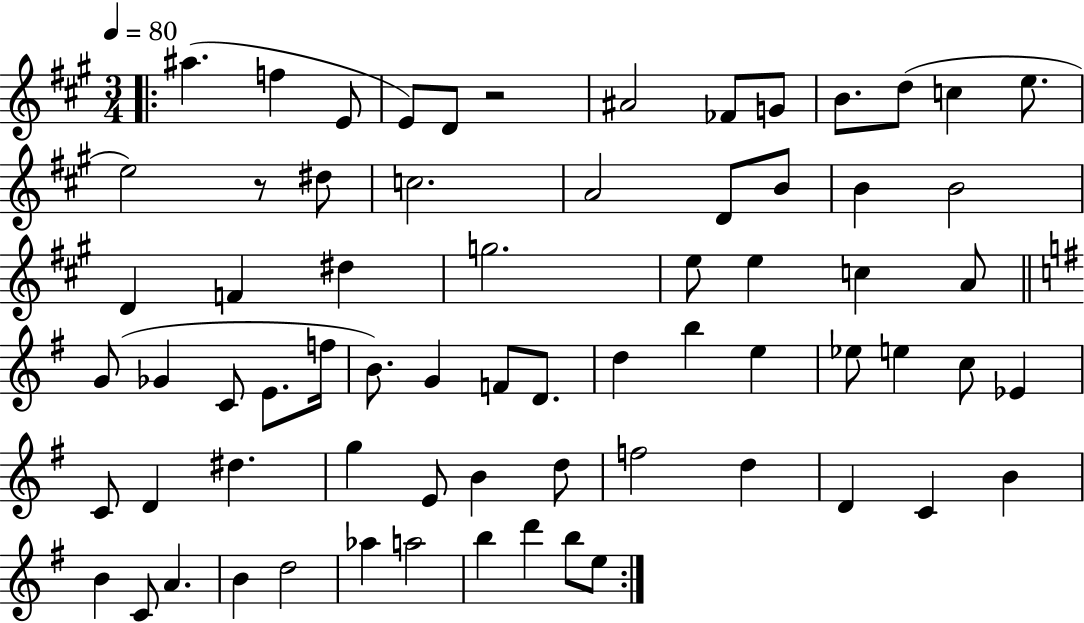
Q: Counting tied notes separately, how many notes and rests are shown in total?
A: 69